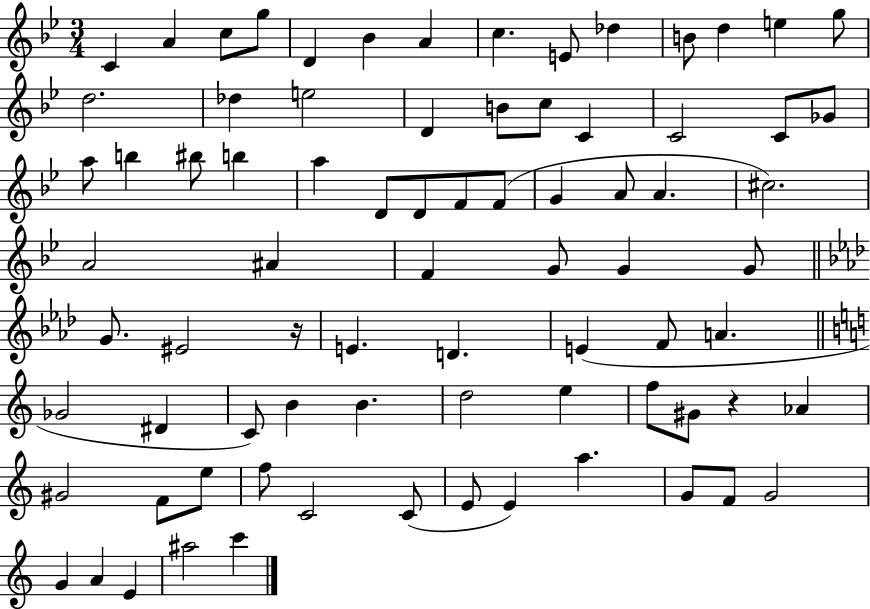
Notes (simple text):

C4/q A4/q C5/e G5/e D4/q Bb4/q A4/q C5/q. E4/e Db5/q B4/e D5/q E5/q G5/e D5/h. Db5/q E5/h D4/q B4/e C5/e C4/q C4/h C4/e Gb4/e A5/e B5/q B#5/e B5/q A5/q D4/e D4/e F4/e F4/e G4/q A4/e A4/q. C#5/h. A4/h A#4/q F4/q G4/e G4/q G4/e G4/e. E#4/h R/s E4/q. D4/q. E4/q F4/e A4/q. Gb4/h D#4/q C4/e B4/q B4/q. D5/h E5/q F5/e G#4/e R/q Ab4/q G#4/h F4/e E5/e F5/e C4/h C4/e E4/e E4/q A5/q. G4/e F4/e G4/h G4/q A4/q E4/q A#5/h C6/q